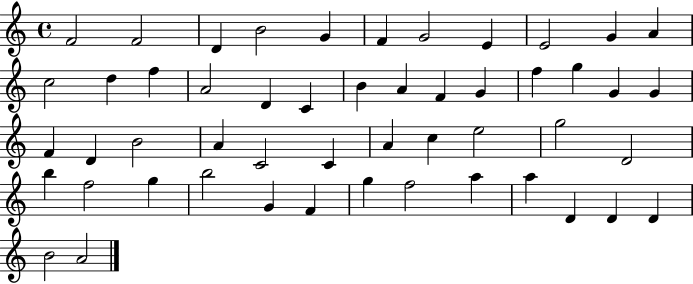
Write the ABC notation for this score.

X:1
T:
M:C
L:1/8
K:C
F4 F4 | D2 B4 G2 | F2 G4 E2 | E4 G2 A2 |
c4 d2 f2 | A4 D2 C2 | B2 A2 F2 G2 | f2 g2 G2 G2 |
F2 D2 B4 | A2 C4 C2 | A2 c2 e4 | g4 D4 |
b2 f4 g2 | b4 G2 F2 | g2 f4 a2 | a2 D2 D2 D2 |
B4 A4 |]